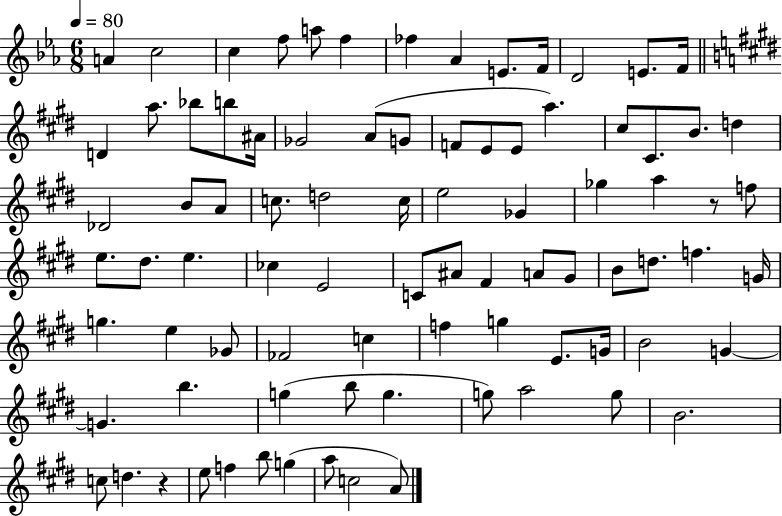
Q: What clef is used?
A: treble